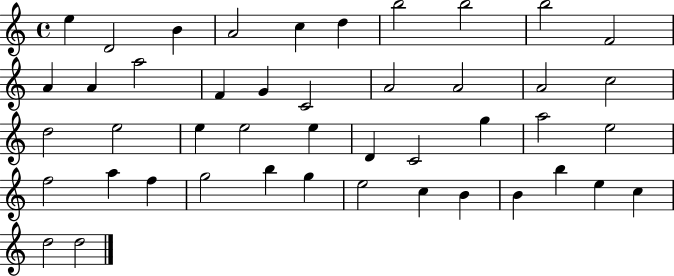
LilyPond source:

{
  \clef treble
  \time 4/4
  \defaultTimeSignature
  \key c \major
  e''4 d'2 b'4 | a'2 c''4 d''4 | b''2 b''2 | b''2 f'2 | \break a'4 a'4 a''2 | f'4 g'4 c'2 | a'2 a'2 | a'2 c''2 | \break d''2 e''2 | e''4 e''2 e''4 | d'4 c'2 g''4 | a''2 e''2 | \break f''2 a''4 f''4 | g''2 b''4 g''4 | e''2 c''4 b'4 | b'4 b''4 e''4 c''4 | \break d''2 d''2 | \bar "|."
}